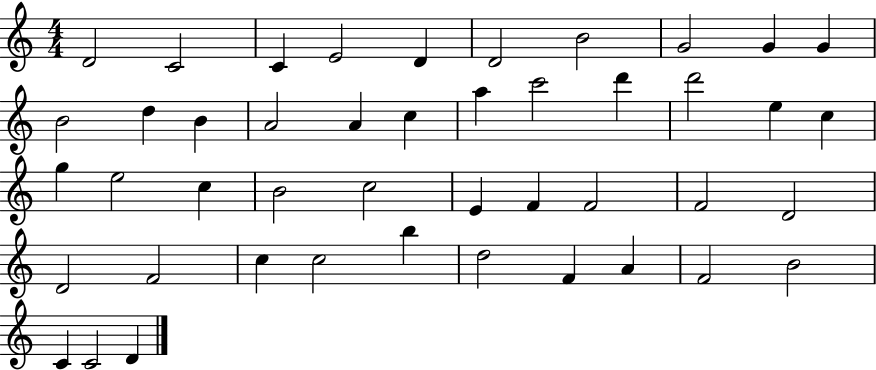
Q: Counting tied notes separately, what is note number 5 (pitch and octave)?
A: D4